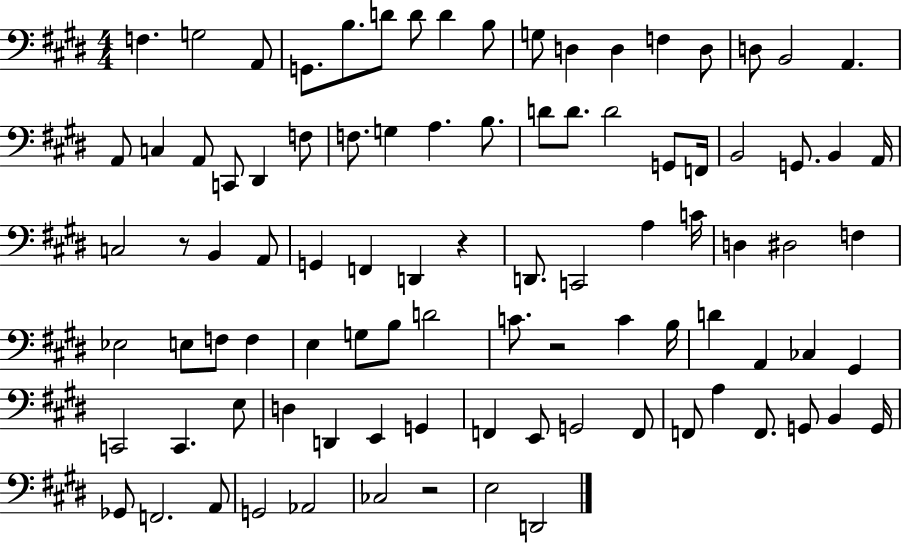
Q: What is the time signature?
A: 4/4